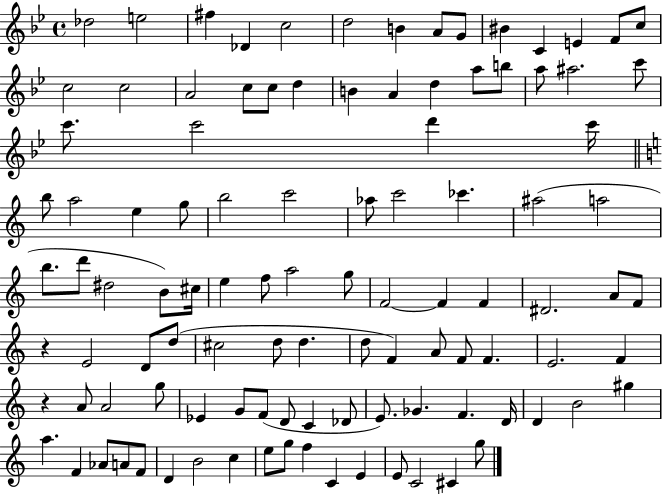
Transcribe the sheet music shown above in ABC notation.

X:1
T:
M:C
L:1/8
K:Bb
_d4 =e4 | ^f2 _D2 c4 | d4 =B2 A G | ^B2 C2 =E2 F c |
c4 c4 | A4 c c d2 | =B2 A2 d2 a =b | a ^a6 c' |
c'3/2 c'4 d'2 c'/2 ||
K:Am
b a4 e2 g | b4 c'4 | _a c'4 _c'3 | (^a4 =a4 |
b3/2 d' ^d4 B) ^c/2 | e2 f a4 g | F4- F2 F2 | ^D6 A F |
z2 E4 D (d | ^c4 d d3 | d F2) A F F3 | E6 F2 |
z2 A A4 g | _E2 G (F D C2 _D | E3/2) _G3 F3 D/2 | D2 B4 ^g2 |
a3 F2 _A =A F | D2 B4 c2 | e g f2 C2 E2 | E C4 ^C2 g |]